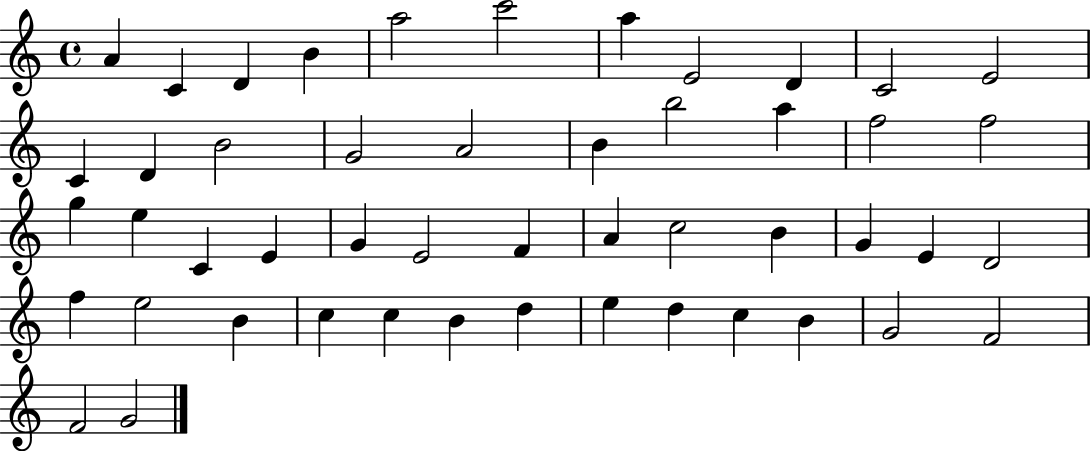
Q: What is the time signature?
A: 4/4